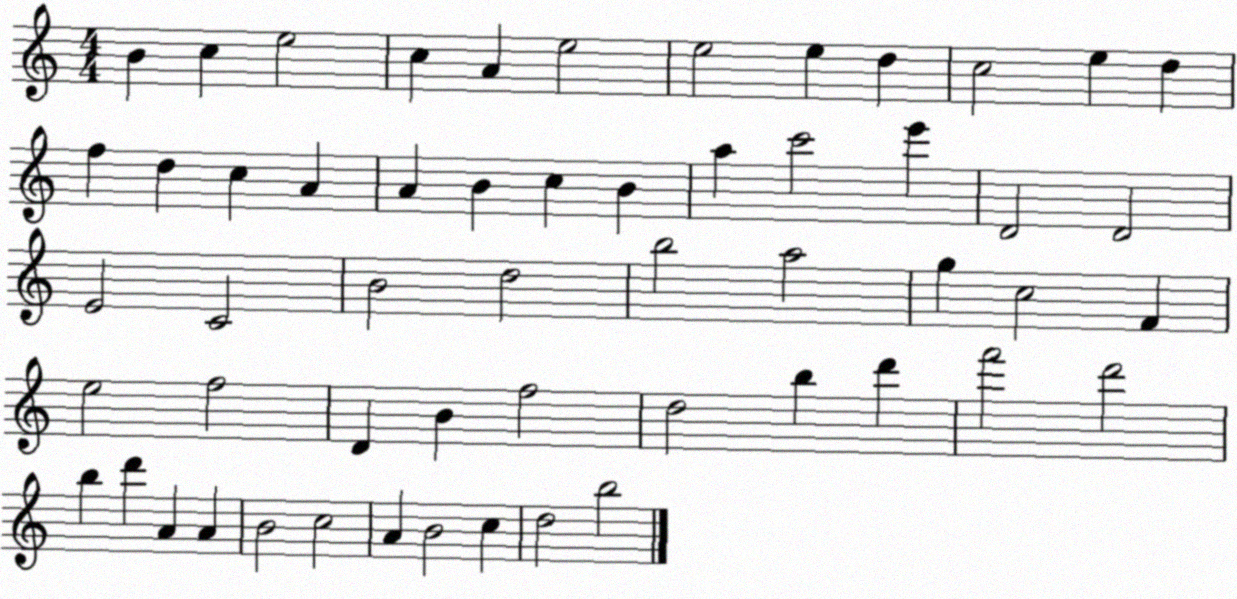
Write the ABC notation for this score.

X:1
T:
M:4/4
L:1/8
K:C
B2 c2 e4 | c2 A2 e4 | e4 e2 d2 | c4 e2 d2 |
f2 d2 c2 A2 | A2 B2 c2 B2 | a2 c'4 e'2 | D4 D4 |
E4 C4 | B4 d4 | b4 a4 | g2 c4 F2 |
e4 f4 | D2 B2 f4 | d4 b2 d'2 | f'4 d'4 |
b2 d'2 A2 A2 | B4 c4 | A2 B4 c2 | d4 b4 |]